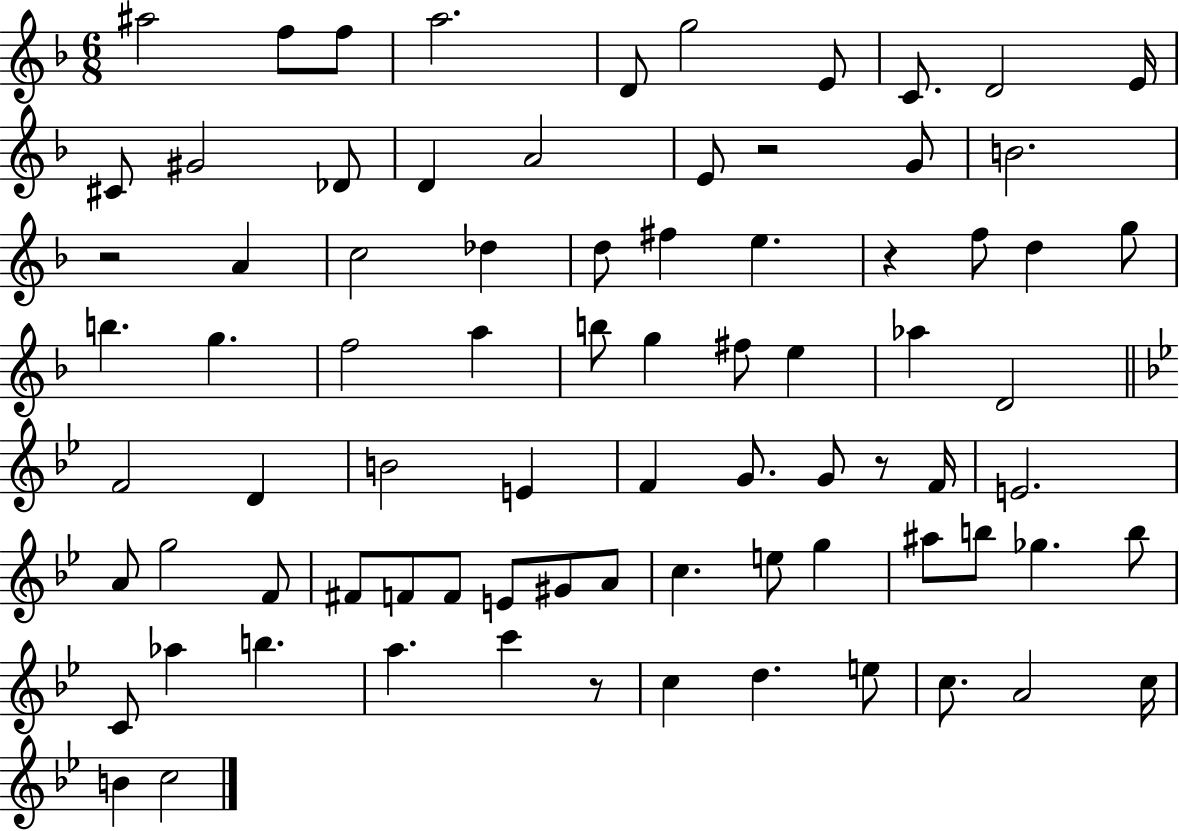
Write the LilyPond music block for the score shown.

{
  \clef treble
  \numericTimeSignature
  \time 6/8
  \key f \major
  ais''2 f''8 f''8 | a''2. | d'8 g''2 e'8 | c'8. d'2 e'16 | \break cis'8 gis'2 des'8 | d'4 a'2 | e'8 r2 g'8 | b'2. | \break r2 a'4 | c''2 des''4 | d''8 fis''4 e''4. | r4 f''8 d''4 g''8 | \break b''4. g''4. | f''2 a''4 | b''8 g''4 fis''8 e''4 | aes''4 d'2 | \break \bar "||" \break \key bes \major f'2 d'4 | b'2 e'4 | f'4 g'8. g'8 r8 f'16 | e'2. | \break a'8 g''2 f'8 | fis'8 f'8 f'8 e'8 gis'8 a'8 | c''4. e''8 g''4 | ais''8 b''8 ges''4. b''8 | \break c'8 aes''4 b''4. | a''4. c'''4 r8 | c''4 d''4. e''8 | c''8. a'2 c''16 | \break b'4 c''2 | \bar "|."
}